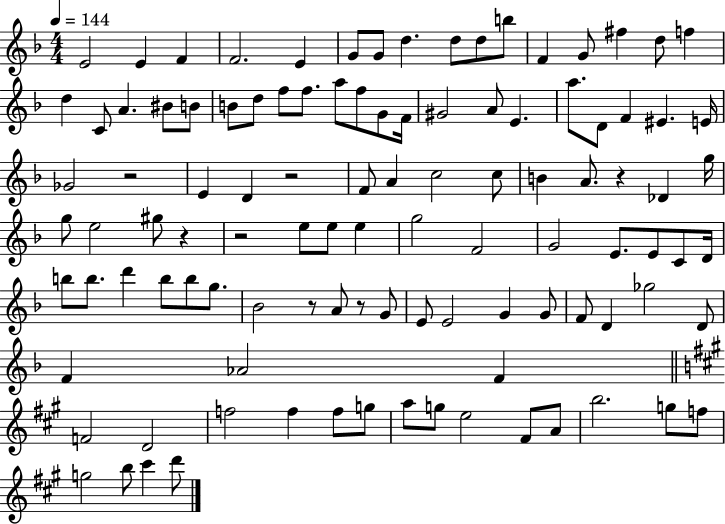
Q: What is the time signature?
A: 4/4